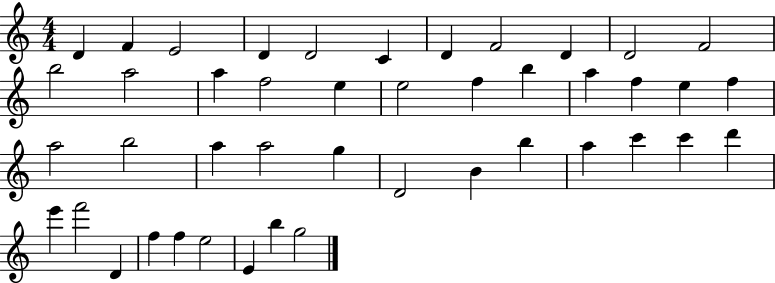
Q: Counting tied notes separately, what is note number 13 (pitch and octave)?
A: A5